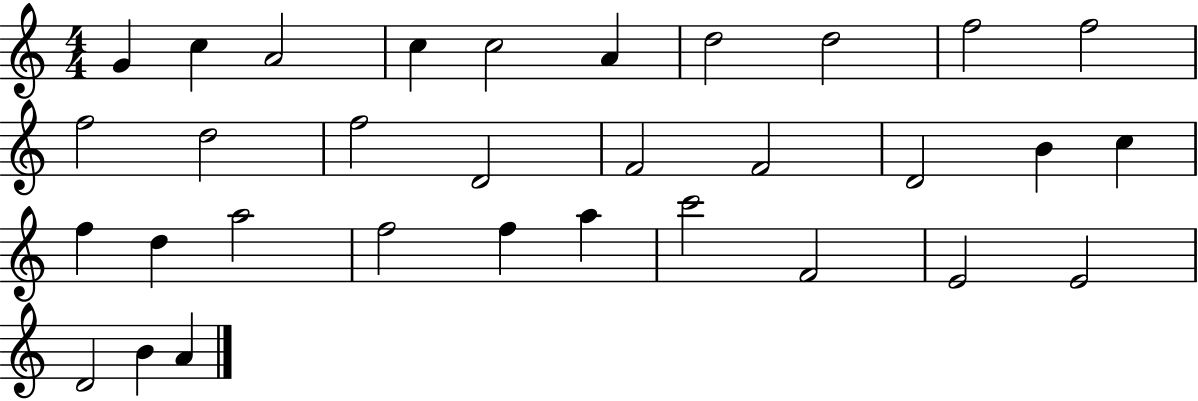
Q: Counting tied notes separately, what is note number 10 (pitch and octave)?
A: F5